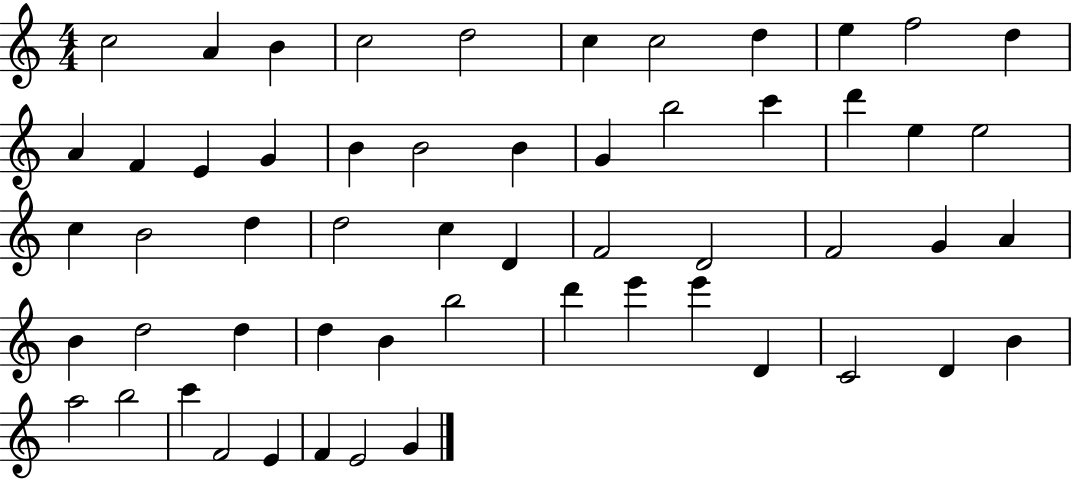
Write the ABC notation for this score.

X:1
T:
M:4/4
L:1/8
K:C
c4 A2 B2 | c4 d4 | c2 c4 d2 | e2 f4 d2 |
A2 F2 E2 G2 | B2 B4 B2 | G2 b4 c'2 | d'2 e2 e4 |
c2 B4 d2 | d4 c2 D2 | F4 D4 | F4 G2 A2 |
B2 d4 d2 | d2 B2 b4 | d'2 e'2 e'2 D2 | C4 D2 B2 |
a4 b4 | c'2 F4 E2 | F2 E4 G2 |]